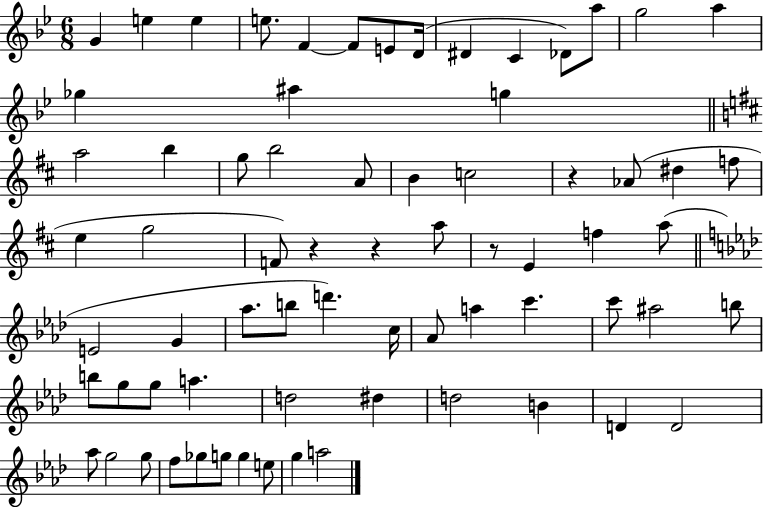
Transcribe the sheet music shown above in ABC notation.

X:1
T:
M:6/8
L:1/8
K:Bb
G2 =e2 =e2 | =e3/2 F2- F =E (D/2 | ^D2 C2 _D) a | g4 a2 |
_g2 ^a2 =g2 ||
K:D
a4 b2 | g b4 A | B2 =c4 | z2 (_A ^d2 =f |
e2 g4 | =F) z2 z2 a | z E2 =f2 (a ||
K:Fm
=E4 G2 | a3/2 =b =d'3) c/2 | A =a2 c'3 | c' ^a4 =b |
=b g g =a3 | =d4 ^d2 | =d4 =B2 | =D2 =D4 |
a g4 g | f _g =g =g2 =e | g2 =a4 |]